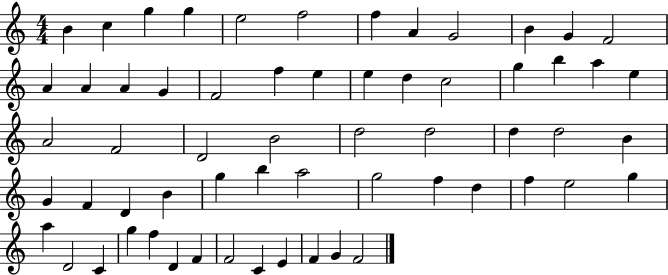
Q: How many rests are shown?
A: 0